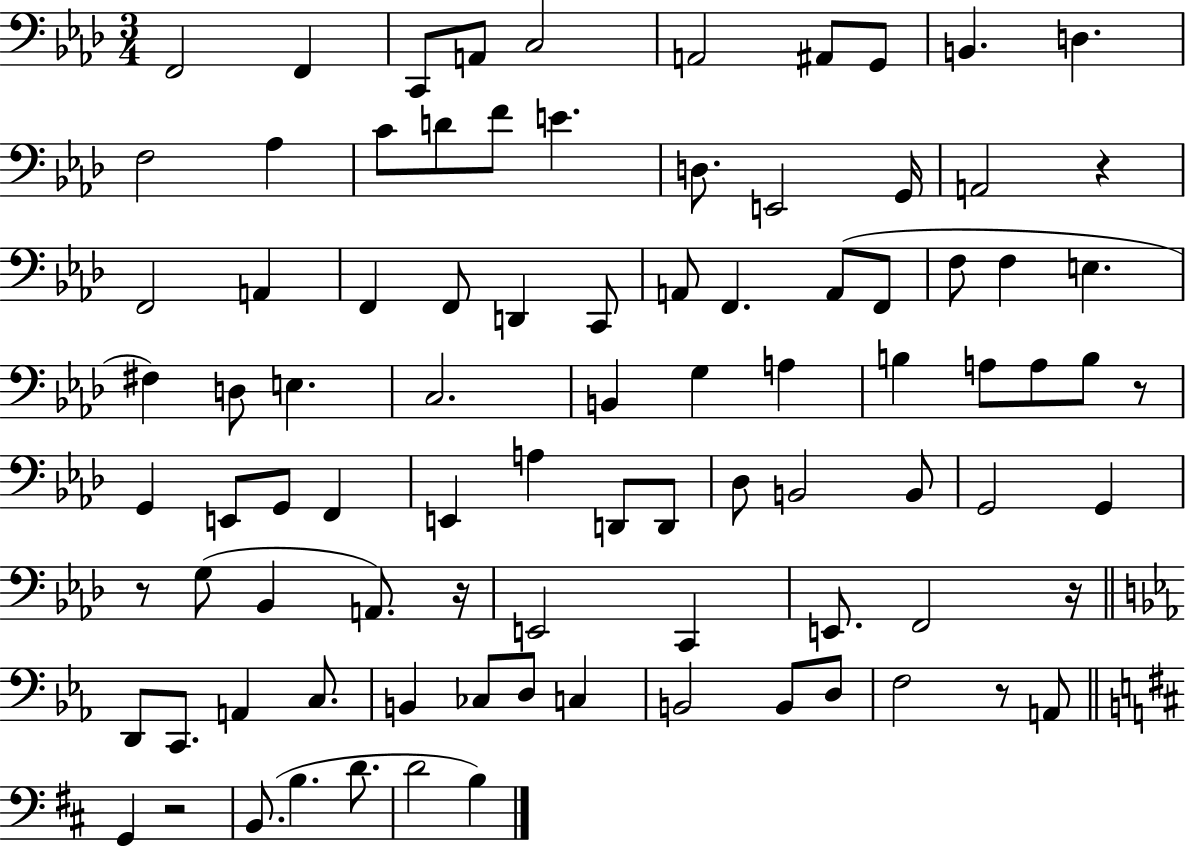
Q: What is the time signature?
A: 3/4